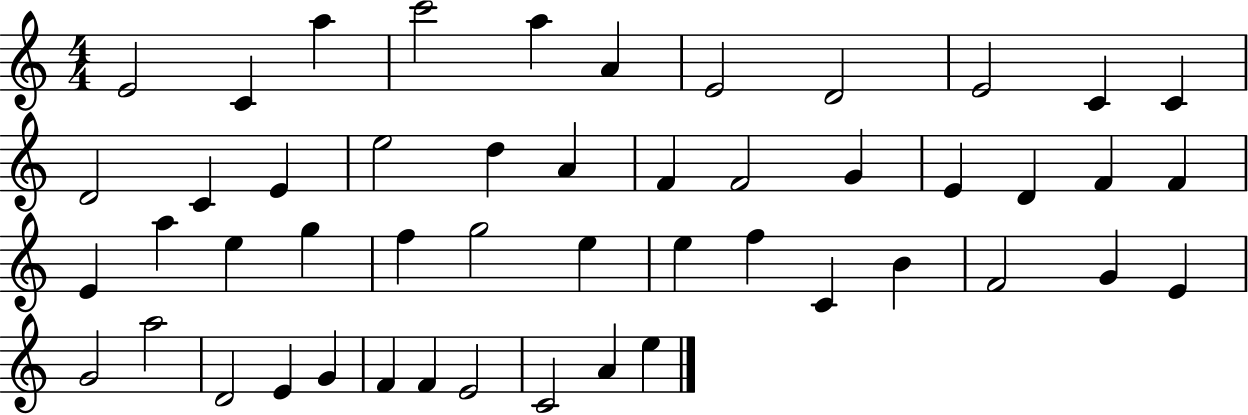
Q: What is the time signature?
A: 4/4